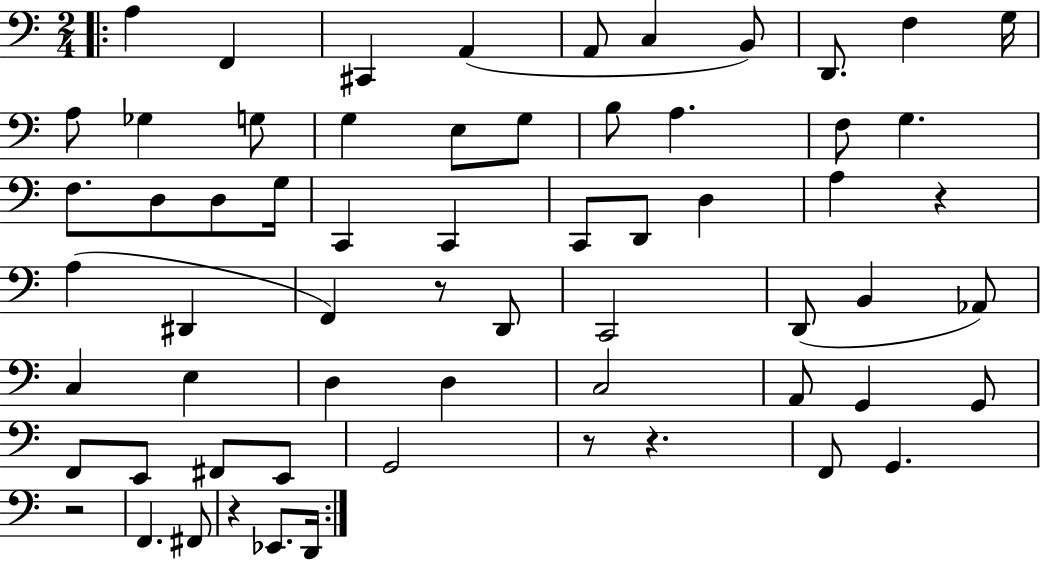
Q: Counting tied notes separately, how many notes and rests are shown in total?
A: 63